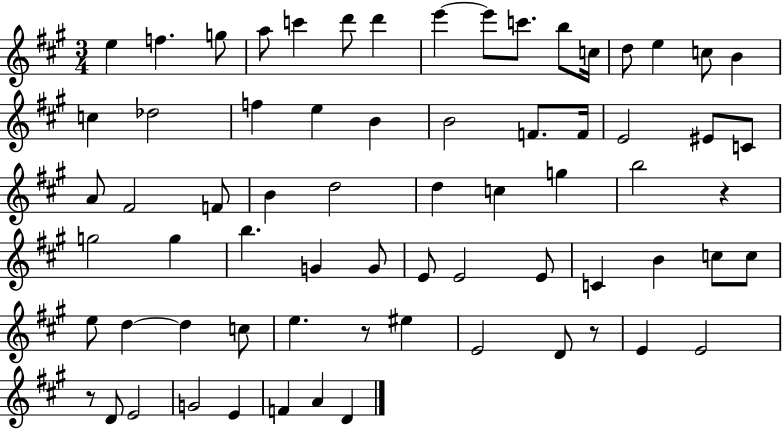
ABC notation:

X:1
T:
M:3/4
L:1/8
K:A
e2 =f3 =g | a =c'2 d' d'2 | e'2- e' =c'3/2 b =c/2 | d e2 =c B2 |
=c2 _d4 | =f2 e2 B2 | B4 =F3/2 =F/2 | E4 ^E =C |
A F4 =F | B2 d4 | d2 =c2 =g2 | b4 z2 |
=g4 =g2 | b3 =G2 =G | E E4 E | =C2 B2 =c =c |
e d2- d2 =c | e3 z ^e2 | E4 D z | E2 E4 |
z D E4 | =G4 E2 | =F2 A2 D2 |]